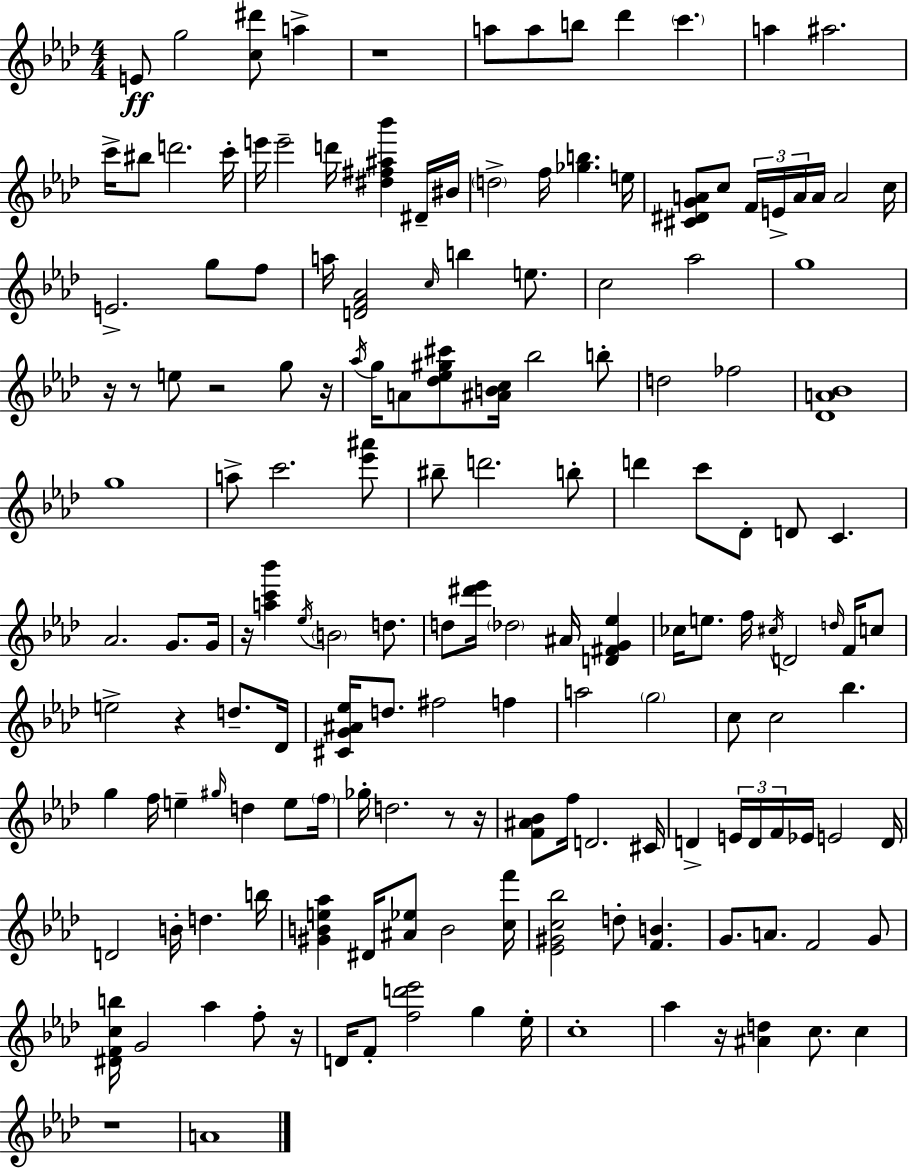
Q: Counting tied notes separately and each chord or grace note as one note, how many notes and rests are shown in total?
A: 163